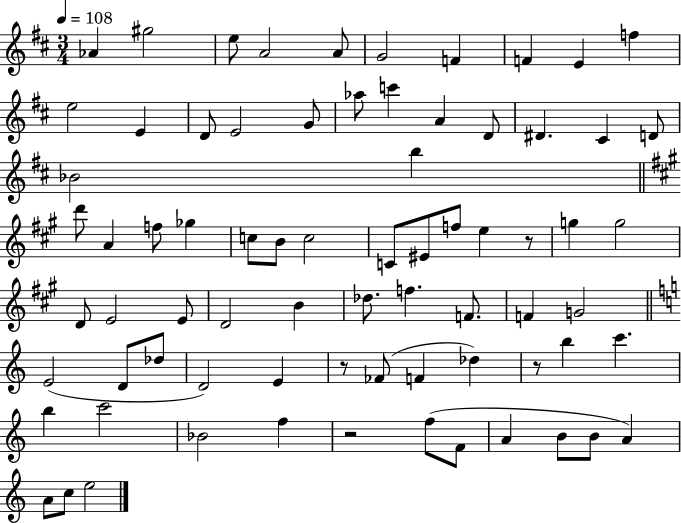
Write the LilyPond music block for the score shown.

{
  \clef treble
  \numericTimeSignature
  \time 3/4
  \key d \major
  \tempo 4 = 108
  aes'4 gis''2 | e''8 a'2 a'8 | g'2 f'4 | f'4 e'4 f''4 | \break e''2 e'4 | d'8 e'2 g'8 | aes''8 c'''4 a'4 d'8 | dis'4. cis'4 d'8 | \break bes'2 b''4 | \bar "||" \break \key a \major d'''8 a'4 f''8 ges''4 | c''8 b'8 c''2 | c'8 eis'8 f''8 e''4 r8 | g''4 g''2 | \break d'8 e'2 e'8 | d'2 b'4 | des''8. f''4. f'8. | f'4 g'2 | \break \bar "||" \break \key a \minor e'2( d'8 des''8 | d'2) e'4 | r8 fes'8( f'4 des''4) | r8 b''4 c'''4. | \break b''4 c'''2 | bes'2 f''4 | r2 f''8( f'8 | a'4 b'8 b'8 a'4) | \break a'8 c''8 e''2 | \bar "|."
}